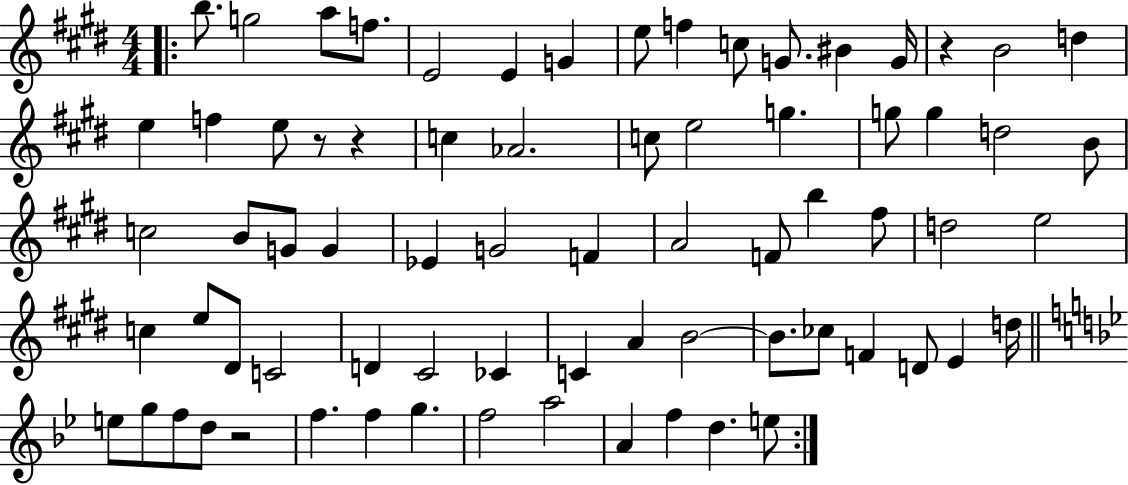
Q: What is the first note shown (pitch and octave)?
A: B5